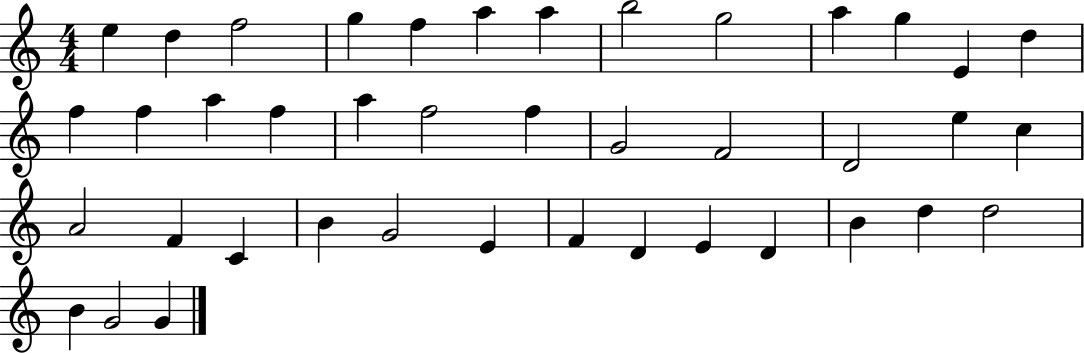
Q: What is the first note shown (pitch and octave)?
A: E5